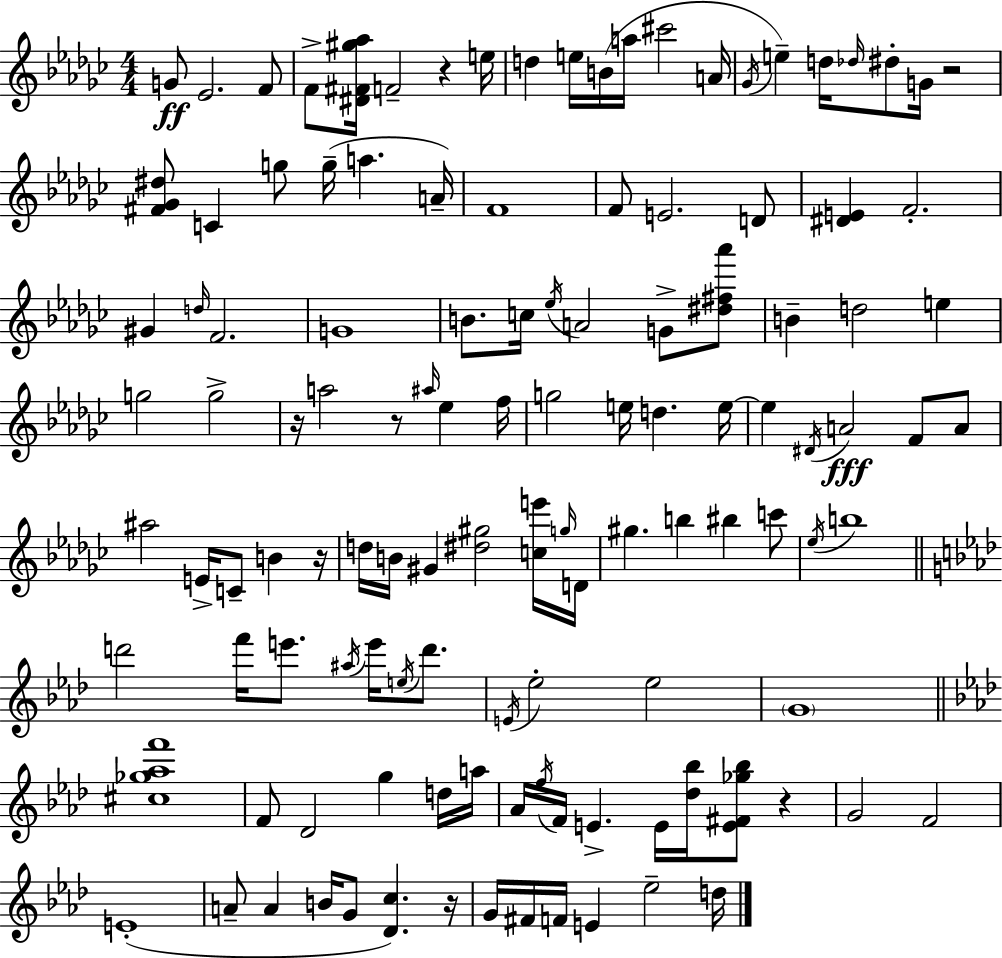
X:1
T:
M:4/4
L:1/8
K:Ebm
!ff!=G E6 F | !accent!F [^D^F^ga]/2 !tenuto!=F4 z2 =e/2 | =d2 =e/2 (=B/2 =a/2 ^c'4 =A/2 | {/G/2} !tenuto!=e2) =d/2 {_d/2} .^d =G/2 z4 |
[^FG^d] =C2 =g (!tenuto!=g/2 =a3 !tenuto!=A/2) | F8 | F =E6 =D | [^D=E]2 .F6 |
^G2 {=d/2} F6 | =G8 | =B3/2 =c/2 {/e/2} =A4 !accent!=G [^d^f_a'] | !tenuto!=B2 =d4 =e2 |
=g4 !accent!=g4 | z/2 =a4 z {^a/2} e2 f/2 | =g4 =e/2 =d3 =e/2- | =e2 {/^D/2} !fff!=A4 F =A |
^a4 !accent!=E/2 !tenuto!=C =B2 z/2 | =d/2 =B/2 ^G2 [^d^g]4 [=c=e']/2 {=g/2} =D/2 | ^g3 =b2 ^b2 =c' | {/e/2} =b8 ||
K:Ab
=d'4 f'/2 =e'3/2 {/^a/2} =e'/2 {/=e/2} =d'3/2 | {/=E/2} ._e4 _e4 | G8 ||
K:Fm
[^c_gaf']8 | F D4 g2 =d/2 =a/2 | A/2 {/f/2} F/2 !accent!=E3 =E/2 [db]/2 [=E^F_gb] z2 | G4 F4 |
(.=E8 | !tenuto!=A =A2 =B/2 G [Dc]3) z/2 | G/2 ^F/2 =F/2 =E2 !tenuto!_e4 =d/2 |]